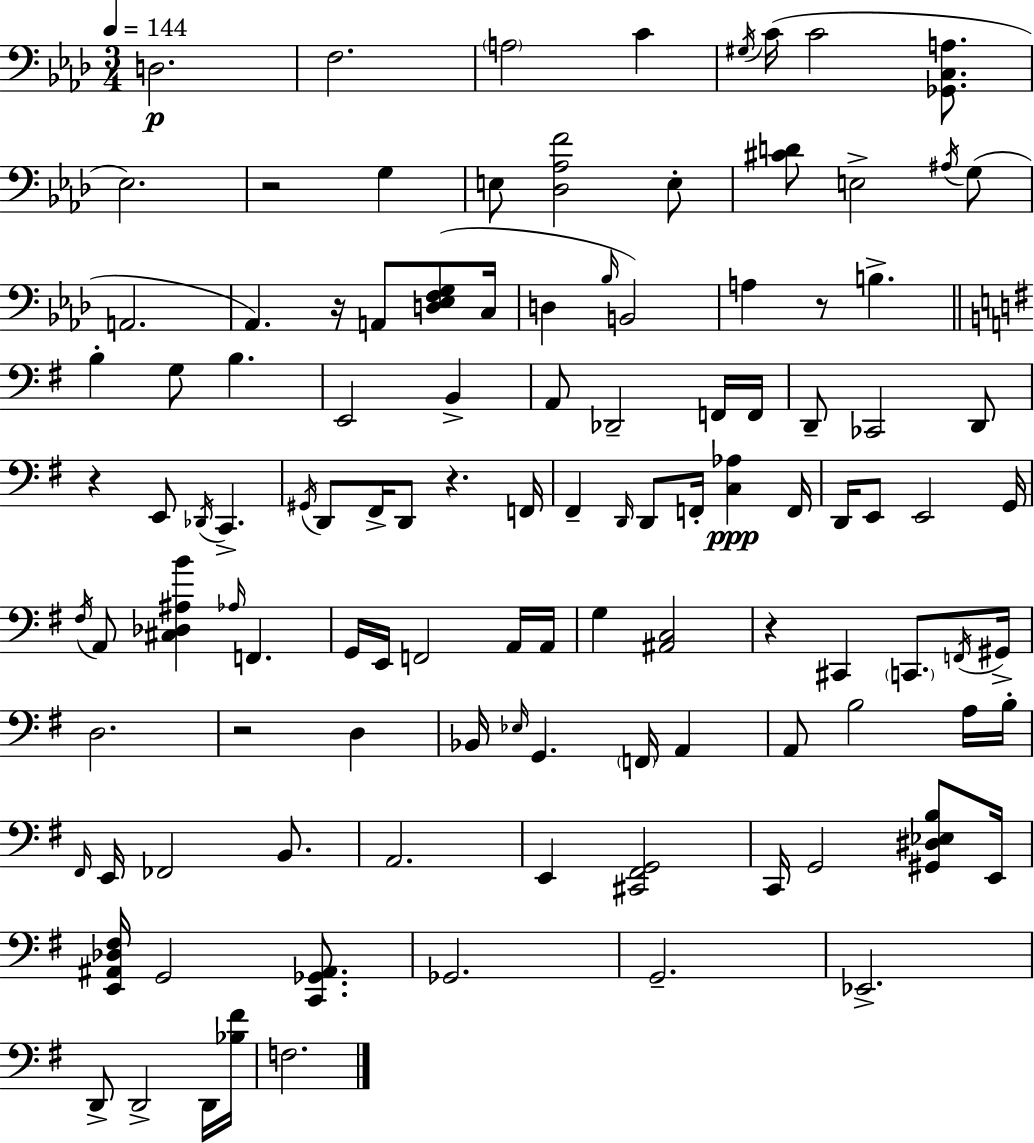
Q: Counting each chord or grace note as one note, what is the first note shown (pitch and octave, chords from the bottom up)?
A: D3